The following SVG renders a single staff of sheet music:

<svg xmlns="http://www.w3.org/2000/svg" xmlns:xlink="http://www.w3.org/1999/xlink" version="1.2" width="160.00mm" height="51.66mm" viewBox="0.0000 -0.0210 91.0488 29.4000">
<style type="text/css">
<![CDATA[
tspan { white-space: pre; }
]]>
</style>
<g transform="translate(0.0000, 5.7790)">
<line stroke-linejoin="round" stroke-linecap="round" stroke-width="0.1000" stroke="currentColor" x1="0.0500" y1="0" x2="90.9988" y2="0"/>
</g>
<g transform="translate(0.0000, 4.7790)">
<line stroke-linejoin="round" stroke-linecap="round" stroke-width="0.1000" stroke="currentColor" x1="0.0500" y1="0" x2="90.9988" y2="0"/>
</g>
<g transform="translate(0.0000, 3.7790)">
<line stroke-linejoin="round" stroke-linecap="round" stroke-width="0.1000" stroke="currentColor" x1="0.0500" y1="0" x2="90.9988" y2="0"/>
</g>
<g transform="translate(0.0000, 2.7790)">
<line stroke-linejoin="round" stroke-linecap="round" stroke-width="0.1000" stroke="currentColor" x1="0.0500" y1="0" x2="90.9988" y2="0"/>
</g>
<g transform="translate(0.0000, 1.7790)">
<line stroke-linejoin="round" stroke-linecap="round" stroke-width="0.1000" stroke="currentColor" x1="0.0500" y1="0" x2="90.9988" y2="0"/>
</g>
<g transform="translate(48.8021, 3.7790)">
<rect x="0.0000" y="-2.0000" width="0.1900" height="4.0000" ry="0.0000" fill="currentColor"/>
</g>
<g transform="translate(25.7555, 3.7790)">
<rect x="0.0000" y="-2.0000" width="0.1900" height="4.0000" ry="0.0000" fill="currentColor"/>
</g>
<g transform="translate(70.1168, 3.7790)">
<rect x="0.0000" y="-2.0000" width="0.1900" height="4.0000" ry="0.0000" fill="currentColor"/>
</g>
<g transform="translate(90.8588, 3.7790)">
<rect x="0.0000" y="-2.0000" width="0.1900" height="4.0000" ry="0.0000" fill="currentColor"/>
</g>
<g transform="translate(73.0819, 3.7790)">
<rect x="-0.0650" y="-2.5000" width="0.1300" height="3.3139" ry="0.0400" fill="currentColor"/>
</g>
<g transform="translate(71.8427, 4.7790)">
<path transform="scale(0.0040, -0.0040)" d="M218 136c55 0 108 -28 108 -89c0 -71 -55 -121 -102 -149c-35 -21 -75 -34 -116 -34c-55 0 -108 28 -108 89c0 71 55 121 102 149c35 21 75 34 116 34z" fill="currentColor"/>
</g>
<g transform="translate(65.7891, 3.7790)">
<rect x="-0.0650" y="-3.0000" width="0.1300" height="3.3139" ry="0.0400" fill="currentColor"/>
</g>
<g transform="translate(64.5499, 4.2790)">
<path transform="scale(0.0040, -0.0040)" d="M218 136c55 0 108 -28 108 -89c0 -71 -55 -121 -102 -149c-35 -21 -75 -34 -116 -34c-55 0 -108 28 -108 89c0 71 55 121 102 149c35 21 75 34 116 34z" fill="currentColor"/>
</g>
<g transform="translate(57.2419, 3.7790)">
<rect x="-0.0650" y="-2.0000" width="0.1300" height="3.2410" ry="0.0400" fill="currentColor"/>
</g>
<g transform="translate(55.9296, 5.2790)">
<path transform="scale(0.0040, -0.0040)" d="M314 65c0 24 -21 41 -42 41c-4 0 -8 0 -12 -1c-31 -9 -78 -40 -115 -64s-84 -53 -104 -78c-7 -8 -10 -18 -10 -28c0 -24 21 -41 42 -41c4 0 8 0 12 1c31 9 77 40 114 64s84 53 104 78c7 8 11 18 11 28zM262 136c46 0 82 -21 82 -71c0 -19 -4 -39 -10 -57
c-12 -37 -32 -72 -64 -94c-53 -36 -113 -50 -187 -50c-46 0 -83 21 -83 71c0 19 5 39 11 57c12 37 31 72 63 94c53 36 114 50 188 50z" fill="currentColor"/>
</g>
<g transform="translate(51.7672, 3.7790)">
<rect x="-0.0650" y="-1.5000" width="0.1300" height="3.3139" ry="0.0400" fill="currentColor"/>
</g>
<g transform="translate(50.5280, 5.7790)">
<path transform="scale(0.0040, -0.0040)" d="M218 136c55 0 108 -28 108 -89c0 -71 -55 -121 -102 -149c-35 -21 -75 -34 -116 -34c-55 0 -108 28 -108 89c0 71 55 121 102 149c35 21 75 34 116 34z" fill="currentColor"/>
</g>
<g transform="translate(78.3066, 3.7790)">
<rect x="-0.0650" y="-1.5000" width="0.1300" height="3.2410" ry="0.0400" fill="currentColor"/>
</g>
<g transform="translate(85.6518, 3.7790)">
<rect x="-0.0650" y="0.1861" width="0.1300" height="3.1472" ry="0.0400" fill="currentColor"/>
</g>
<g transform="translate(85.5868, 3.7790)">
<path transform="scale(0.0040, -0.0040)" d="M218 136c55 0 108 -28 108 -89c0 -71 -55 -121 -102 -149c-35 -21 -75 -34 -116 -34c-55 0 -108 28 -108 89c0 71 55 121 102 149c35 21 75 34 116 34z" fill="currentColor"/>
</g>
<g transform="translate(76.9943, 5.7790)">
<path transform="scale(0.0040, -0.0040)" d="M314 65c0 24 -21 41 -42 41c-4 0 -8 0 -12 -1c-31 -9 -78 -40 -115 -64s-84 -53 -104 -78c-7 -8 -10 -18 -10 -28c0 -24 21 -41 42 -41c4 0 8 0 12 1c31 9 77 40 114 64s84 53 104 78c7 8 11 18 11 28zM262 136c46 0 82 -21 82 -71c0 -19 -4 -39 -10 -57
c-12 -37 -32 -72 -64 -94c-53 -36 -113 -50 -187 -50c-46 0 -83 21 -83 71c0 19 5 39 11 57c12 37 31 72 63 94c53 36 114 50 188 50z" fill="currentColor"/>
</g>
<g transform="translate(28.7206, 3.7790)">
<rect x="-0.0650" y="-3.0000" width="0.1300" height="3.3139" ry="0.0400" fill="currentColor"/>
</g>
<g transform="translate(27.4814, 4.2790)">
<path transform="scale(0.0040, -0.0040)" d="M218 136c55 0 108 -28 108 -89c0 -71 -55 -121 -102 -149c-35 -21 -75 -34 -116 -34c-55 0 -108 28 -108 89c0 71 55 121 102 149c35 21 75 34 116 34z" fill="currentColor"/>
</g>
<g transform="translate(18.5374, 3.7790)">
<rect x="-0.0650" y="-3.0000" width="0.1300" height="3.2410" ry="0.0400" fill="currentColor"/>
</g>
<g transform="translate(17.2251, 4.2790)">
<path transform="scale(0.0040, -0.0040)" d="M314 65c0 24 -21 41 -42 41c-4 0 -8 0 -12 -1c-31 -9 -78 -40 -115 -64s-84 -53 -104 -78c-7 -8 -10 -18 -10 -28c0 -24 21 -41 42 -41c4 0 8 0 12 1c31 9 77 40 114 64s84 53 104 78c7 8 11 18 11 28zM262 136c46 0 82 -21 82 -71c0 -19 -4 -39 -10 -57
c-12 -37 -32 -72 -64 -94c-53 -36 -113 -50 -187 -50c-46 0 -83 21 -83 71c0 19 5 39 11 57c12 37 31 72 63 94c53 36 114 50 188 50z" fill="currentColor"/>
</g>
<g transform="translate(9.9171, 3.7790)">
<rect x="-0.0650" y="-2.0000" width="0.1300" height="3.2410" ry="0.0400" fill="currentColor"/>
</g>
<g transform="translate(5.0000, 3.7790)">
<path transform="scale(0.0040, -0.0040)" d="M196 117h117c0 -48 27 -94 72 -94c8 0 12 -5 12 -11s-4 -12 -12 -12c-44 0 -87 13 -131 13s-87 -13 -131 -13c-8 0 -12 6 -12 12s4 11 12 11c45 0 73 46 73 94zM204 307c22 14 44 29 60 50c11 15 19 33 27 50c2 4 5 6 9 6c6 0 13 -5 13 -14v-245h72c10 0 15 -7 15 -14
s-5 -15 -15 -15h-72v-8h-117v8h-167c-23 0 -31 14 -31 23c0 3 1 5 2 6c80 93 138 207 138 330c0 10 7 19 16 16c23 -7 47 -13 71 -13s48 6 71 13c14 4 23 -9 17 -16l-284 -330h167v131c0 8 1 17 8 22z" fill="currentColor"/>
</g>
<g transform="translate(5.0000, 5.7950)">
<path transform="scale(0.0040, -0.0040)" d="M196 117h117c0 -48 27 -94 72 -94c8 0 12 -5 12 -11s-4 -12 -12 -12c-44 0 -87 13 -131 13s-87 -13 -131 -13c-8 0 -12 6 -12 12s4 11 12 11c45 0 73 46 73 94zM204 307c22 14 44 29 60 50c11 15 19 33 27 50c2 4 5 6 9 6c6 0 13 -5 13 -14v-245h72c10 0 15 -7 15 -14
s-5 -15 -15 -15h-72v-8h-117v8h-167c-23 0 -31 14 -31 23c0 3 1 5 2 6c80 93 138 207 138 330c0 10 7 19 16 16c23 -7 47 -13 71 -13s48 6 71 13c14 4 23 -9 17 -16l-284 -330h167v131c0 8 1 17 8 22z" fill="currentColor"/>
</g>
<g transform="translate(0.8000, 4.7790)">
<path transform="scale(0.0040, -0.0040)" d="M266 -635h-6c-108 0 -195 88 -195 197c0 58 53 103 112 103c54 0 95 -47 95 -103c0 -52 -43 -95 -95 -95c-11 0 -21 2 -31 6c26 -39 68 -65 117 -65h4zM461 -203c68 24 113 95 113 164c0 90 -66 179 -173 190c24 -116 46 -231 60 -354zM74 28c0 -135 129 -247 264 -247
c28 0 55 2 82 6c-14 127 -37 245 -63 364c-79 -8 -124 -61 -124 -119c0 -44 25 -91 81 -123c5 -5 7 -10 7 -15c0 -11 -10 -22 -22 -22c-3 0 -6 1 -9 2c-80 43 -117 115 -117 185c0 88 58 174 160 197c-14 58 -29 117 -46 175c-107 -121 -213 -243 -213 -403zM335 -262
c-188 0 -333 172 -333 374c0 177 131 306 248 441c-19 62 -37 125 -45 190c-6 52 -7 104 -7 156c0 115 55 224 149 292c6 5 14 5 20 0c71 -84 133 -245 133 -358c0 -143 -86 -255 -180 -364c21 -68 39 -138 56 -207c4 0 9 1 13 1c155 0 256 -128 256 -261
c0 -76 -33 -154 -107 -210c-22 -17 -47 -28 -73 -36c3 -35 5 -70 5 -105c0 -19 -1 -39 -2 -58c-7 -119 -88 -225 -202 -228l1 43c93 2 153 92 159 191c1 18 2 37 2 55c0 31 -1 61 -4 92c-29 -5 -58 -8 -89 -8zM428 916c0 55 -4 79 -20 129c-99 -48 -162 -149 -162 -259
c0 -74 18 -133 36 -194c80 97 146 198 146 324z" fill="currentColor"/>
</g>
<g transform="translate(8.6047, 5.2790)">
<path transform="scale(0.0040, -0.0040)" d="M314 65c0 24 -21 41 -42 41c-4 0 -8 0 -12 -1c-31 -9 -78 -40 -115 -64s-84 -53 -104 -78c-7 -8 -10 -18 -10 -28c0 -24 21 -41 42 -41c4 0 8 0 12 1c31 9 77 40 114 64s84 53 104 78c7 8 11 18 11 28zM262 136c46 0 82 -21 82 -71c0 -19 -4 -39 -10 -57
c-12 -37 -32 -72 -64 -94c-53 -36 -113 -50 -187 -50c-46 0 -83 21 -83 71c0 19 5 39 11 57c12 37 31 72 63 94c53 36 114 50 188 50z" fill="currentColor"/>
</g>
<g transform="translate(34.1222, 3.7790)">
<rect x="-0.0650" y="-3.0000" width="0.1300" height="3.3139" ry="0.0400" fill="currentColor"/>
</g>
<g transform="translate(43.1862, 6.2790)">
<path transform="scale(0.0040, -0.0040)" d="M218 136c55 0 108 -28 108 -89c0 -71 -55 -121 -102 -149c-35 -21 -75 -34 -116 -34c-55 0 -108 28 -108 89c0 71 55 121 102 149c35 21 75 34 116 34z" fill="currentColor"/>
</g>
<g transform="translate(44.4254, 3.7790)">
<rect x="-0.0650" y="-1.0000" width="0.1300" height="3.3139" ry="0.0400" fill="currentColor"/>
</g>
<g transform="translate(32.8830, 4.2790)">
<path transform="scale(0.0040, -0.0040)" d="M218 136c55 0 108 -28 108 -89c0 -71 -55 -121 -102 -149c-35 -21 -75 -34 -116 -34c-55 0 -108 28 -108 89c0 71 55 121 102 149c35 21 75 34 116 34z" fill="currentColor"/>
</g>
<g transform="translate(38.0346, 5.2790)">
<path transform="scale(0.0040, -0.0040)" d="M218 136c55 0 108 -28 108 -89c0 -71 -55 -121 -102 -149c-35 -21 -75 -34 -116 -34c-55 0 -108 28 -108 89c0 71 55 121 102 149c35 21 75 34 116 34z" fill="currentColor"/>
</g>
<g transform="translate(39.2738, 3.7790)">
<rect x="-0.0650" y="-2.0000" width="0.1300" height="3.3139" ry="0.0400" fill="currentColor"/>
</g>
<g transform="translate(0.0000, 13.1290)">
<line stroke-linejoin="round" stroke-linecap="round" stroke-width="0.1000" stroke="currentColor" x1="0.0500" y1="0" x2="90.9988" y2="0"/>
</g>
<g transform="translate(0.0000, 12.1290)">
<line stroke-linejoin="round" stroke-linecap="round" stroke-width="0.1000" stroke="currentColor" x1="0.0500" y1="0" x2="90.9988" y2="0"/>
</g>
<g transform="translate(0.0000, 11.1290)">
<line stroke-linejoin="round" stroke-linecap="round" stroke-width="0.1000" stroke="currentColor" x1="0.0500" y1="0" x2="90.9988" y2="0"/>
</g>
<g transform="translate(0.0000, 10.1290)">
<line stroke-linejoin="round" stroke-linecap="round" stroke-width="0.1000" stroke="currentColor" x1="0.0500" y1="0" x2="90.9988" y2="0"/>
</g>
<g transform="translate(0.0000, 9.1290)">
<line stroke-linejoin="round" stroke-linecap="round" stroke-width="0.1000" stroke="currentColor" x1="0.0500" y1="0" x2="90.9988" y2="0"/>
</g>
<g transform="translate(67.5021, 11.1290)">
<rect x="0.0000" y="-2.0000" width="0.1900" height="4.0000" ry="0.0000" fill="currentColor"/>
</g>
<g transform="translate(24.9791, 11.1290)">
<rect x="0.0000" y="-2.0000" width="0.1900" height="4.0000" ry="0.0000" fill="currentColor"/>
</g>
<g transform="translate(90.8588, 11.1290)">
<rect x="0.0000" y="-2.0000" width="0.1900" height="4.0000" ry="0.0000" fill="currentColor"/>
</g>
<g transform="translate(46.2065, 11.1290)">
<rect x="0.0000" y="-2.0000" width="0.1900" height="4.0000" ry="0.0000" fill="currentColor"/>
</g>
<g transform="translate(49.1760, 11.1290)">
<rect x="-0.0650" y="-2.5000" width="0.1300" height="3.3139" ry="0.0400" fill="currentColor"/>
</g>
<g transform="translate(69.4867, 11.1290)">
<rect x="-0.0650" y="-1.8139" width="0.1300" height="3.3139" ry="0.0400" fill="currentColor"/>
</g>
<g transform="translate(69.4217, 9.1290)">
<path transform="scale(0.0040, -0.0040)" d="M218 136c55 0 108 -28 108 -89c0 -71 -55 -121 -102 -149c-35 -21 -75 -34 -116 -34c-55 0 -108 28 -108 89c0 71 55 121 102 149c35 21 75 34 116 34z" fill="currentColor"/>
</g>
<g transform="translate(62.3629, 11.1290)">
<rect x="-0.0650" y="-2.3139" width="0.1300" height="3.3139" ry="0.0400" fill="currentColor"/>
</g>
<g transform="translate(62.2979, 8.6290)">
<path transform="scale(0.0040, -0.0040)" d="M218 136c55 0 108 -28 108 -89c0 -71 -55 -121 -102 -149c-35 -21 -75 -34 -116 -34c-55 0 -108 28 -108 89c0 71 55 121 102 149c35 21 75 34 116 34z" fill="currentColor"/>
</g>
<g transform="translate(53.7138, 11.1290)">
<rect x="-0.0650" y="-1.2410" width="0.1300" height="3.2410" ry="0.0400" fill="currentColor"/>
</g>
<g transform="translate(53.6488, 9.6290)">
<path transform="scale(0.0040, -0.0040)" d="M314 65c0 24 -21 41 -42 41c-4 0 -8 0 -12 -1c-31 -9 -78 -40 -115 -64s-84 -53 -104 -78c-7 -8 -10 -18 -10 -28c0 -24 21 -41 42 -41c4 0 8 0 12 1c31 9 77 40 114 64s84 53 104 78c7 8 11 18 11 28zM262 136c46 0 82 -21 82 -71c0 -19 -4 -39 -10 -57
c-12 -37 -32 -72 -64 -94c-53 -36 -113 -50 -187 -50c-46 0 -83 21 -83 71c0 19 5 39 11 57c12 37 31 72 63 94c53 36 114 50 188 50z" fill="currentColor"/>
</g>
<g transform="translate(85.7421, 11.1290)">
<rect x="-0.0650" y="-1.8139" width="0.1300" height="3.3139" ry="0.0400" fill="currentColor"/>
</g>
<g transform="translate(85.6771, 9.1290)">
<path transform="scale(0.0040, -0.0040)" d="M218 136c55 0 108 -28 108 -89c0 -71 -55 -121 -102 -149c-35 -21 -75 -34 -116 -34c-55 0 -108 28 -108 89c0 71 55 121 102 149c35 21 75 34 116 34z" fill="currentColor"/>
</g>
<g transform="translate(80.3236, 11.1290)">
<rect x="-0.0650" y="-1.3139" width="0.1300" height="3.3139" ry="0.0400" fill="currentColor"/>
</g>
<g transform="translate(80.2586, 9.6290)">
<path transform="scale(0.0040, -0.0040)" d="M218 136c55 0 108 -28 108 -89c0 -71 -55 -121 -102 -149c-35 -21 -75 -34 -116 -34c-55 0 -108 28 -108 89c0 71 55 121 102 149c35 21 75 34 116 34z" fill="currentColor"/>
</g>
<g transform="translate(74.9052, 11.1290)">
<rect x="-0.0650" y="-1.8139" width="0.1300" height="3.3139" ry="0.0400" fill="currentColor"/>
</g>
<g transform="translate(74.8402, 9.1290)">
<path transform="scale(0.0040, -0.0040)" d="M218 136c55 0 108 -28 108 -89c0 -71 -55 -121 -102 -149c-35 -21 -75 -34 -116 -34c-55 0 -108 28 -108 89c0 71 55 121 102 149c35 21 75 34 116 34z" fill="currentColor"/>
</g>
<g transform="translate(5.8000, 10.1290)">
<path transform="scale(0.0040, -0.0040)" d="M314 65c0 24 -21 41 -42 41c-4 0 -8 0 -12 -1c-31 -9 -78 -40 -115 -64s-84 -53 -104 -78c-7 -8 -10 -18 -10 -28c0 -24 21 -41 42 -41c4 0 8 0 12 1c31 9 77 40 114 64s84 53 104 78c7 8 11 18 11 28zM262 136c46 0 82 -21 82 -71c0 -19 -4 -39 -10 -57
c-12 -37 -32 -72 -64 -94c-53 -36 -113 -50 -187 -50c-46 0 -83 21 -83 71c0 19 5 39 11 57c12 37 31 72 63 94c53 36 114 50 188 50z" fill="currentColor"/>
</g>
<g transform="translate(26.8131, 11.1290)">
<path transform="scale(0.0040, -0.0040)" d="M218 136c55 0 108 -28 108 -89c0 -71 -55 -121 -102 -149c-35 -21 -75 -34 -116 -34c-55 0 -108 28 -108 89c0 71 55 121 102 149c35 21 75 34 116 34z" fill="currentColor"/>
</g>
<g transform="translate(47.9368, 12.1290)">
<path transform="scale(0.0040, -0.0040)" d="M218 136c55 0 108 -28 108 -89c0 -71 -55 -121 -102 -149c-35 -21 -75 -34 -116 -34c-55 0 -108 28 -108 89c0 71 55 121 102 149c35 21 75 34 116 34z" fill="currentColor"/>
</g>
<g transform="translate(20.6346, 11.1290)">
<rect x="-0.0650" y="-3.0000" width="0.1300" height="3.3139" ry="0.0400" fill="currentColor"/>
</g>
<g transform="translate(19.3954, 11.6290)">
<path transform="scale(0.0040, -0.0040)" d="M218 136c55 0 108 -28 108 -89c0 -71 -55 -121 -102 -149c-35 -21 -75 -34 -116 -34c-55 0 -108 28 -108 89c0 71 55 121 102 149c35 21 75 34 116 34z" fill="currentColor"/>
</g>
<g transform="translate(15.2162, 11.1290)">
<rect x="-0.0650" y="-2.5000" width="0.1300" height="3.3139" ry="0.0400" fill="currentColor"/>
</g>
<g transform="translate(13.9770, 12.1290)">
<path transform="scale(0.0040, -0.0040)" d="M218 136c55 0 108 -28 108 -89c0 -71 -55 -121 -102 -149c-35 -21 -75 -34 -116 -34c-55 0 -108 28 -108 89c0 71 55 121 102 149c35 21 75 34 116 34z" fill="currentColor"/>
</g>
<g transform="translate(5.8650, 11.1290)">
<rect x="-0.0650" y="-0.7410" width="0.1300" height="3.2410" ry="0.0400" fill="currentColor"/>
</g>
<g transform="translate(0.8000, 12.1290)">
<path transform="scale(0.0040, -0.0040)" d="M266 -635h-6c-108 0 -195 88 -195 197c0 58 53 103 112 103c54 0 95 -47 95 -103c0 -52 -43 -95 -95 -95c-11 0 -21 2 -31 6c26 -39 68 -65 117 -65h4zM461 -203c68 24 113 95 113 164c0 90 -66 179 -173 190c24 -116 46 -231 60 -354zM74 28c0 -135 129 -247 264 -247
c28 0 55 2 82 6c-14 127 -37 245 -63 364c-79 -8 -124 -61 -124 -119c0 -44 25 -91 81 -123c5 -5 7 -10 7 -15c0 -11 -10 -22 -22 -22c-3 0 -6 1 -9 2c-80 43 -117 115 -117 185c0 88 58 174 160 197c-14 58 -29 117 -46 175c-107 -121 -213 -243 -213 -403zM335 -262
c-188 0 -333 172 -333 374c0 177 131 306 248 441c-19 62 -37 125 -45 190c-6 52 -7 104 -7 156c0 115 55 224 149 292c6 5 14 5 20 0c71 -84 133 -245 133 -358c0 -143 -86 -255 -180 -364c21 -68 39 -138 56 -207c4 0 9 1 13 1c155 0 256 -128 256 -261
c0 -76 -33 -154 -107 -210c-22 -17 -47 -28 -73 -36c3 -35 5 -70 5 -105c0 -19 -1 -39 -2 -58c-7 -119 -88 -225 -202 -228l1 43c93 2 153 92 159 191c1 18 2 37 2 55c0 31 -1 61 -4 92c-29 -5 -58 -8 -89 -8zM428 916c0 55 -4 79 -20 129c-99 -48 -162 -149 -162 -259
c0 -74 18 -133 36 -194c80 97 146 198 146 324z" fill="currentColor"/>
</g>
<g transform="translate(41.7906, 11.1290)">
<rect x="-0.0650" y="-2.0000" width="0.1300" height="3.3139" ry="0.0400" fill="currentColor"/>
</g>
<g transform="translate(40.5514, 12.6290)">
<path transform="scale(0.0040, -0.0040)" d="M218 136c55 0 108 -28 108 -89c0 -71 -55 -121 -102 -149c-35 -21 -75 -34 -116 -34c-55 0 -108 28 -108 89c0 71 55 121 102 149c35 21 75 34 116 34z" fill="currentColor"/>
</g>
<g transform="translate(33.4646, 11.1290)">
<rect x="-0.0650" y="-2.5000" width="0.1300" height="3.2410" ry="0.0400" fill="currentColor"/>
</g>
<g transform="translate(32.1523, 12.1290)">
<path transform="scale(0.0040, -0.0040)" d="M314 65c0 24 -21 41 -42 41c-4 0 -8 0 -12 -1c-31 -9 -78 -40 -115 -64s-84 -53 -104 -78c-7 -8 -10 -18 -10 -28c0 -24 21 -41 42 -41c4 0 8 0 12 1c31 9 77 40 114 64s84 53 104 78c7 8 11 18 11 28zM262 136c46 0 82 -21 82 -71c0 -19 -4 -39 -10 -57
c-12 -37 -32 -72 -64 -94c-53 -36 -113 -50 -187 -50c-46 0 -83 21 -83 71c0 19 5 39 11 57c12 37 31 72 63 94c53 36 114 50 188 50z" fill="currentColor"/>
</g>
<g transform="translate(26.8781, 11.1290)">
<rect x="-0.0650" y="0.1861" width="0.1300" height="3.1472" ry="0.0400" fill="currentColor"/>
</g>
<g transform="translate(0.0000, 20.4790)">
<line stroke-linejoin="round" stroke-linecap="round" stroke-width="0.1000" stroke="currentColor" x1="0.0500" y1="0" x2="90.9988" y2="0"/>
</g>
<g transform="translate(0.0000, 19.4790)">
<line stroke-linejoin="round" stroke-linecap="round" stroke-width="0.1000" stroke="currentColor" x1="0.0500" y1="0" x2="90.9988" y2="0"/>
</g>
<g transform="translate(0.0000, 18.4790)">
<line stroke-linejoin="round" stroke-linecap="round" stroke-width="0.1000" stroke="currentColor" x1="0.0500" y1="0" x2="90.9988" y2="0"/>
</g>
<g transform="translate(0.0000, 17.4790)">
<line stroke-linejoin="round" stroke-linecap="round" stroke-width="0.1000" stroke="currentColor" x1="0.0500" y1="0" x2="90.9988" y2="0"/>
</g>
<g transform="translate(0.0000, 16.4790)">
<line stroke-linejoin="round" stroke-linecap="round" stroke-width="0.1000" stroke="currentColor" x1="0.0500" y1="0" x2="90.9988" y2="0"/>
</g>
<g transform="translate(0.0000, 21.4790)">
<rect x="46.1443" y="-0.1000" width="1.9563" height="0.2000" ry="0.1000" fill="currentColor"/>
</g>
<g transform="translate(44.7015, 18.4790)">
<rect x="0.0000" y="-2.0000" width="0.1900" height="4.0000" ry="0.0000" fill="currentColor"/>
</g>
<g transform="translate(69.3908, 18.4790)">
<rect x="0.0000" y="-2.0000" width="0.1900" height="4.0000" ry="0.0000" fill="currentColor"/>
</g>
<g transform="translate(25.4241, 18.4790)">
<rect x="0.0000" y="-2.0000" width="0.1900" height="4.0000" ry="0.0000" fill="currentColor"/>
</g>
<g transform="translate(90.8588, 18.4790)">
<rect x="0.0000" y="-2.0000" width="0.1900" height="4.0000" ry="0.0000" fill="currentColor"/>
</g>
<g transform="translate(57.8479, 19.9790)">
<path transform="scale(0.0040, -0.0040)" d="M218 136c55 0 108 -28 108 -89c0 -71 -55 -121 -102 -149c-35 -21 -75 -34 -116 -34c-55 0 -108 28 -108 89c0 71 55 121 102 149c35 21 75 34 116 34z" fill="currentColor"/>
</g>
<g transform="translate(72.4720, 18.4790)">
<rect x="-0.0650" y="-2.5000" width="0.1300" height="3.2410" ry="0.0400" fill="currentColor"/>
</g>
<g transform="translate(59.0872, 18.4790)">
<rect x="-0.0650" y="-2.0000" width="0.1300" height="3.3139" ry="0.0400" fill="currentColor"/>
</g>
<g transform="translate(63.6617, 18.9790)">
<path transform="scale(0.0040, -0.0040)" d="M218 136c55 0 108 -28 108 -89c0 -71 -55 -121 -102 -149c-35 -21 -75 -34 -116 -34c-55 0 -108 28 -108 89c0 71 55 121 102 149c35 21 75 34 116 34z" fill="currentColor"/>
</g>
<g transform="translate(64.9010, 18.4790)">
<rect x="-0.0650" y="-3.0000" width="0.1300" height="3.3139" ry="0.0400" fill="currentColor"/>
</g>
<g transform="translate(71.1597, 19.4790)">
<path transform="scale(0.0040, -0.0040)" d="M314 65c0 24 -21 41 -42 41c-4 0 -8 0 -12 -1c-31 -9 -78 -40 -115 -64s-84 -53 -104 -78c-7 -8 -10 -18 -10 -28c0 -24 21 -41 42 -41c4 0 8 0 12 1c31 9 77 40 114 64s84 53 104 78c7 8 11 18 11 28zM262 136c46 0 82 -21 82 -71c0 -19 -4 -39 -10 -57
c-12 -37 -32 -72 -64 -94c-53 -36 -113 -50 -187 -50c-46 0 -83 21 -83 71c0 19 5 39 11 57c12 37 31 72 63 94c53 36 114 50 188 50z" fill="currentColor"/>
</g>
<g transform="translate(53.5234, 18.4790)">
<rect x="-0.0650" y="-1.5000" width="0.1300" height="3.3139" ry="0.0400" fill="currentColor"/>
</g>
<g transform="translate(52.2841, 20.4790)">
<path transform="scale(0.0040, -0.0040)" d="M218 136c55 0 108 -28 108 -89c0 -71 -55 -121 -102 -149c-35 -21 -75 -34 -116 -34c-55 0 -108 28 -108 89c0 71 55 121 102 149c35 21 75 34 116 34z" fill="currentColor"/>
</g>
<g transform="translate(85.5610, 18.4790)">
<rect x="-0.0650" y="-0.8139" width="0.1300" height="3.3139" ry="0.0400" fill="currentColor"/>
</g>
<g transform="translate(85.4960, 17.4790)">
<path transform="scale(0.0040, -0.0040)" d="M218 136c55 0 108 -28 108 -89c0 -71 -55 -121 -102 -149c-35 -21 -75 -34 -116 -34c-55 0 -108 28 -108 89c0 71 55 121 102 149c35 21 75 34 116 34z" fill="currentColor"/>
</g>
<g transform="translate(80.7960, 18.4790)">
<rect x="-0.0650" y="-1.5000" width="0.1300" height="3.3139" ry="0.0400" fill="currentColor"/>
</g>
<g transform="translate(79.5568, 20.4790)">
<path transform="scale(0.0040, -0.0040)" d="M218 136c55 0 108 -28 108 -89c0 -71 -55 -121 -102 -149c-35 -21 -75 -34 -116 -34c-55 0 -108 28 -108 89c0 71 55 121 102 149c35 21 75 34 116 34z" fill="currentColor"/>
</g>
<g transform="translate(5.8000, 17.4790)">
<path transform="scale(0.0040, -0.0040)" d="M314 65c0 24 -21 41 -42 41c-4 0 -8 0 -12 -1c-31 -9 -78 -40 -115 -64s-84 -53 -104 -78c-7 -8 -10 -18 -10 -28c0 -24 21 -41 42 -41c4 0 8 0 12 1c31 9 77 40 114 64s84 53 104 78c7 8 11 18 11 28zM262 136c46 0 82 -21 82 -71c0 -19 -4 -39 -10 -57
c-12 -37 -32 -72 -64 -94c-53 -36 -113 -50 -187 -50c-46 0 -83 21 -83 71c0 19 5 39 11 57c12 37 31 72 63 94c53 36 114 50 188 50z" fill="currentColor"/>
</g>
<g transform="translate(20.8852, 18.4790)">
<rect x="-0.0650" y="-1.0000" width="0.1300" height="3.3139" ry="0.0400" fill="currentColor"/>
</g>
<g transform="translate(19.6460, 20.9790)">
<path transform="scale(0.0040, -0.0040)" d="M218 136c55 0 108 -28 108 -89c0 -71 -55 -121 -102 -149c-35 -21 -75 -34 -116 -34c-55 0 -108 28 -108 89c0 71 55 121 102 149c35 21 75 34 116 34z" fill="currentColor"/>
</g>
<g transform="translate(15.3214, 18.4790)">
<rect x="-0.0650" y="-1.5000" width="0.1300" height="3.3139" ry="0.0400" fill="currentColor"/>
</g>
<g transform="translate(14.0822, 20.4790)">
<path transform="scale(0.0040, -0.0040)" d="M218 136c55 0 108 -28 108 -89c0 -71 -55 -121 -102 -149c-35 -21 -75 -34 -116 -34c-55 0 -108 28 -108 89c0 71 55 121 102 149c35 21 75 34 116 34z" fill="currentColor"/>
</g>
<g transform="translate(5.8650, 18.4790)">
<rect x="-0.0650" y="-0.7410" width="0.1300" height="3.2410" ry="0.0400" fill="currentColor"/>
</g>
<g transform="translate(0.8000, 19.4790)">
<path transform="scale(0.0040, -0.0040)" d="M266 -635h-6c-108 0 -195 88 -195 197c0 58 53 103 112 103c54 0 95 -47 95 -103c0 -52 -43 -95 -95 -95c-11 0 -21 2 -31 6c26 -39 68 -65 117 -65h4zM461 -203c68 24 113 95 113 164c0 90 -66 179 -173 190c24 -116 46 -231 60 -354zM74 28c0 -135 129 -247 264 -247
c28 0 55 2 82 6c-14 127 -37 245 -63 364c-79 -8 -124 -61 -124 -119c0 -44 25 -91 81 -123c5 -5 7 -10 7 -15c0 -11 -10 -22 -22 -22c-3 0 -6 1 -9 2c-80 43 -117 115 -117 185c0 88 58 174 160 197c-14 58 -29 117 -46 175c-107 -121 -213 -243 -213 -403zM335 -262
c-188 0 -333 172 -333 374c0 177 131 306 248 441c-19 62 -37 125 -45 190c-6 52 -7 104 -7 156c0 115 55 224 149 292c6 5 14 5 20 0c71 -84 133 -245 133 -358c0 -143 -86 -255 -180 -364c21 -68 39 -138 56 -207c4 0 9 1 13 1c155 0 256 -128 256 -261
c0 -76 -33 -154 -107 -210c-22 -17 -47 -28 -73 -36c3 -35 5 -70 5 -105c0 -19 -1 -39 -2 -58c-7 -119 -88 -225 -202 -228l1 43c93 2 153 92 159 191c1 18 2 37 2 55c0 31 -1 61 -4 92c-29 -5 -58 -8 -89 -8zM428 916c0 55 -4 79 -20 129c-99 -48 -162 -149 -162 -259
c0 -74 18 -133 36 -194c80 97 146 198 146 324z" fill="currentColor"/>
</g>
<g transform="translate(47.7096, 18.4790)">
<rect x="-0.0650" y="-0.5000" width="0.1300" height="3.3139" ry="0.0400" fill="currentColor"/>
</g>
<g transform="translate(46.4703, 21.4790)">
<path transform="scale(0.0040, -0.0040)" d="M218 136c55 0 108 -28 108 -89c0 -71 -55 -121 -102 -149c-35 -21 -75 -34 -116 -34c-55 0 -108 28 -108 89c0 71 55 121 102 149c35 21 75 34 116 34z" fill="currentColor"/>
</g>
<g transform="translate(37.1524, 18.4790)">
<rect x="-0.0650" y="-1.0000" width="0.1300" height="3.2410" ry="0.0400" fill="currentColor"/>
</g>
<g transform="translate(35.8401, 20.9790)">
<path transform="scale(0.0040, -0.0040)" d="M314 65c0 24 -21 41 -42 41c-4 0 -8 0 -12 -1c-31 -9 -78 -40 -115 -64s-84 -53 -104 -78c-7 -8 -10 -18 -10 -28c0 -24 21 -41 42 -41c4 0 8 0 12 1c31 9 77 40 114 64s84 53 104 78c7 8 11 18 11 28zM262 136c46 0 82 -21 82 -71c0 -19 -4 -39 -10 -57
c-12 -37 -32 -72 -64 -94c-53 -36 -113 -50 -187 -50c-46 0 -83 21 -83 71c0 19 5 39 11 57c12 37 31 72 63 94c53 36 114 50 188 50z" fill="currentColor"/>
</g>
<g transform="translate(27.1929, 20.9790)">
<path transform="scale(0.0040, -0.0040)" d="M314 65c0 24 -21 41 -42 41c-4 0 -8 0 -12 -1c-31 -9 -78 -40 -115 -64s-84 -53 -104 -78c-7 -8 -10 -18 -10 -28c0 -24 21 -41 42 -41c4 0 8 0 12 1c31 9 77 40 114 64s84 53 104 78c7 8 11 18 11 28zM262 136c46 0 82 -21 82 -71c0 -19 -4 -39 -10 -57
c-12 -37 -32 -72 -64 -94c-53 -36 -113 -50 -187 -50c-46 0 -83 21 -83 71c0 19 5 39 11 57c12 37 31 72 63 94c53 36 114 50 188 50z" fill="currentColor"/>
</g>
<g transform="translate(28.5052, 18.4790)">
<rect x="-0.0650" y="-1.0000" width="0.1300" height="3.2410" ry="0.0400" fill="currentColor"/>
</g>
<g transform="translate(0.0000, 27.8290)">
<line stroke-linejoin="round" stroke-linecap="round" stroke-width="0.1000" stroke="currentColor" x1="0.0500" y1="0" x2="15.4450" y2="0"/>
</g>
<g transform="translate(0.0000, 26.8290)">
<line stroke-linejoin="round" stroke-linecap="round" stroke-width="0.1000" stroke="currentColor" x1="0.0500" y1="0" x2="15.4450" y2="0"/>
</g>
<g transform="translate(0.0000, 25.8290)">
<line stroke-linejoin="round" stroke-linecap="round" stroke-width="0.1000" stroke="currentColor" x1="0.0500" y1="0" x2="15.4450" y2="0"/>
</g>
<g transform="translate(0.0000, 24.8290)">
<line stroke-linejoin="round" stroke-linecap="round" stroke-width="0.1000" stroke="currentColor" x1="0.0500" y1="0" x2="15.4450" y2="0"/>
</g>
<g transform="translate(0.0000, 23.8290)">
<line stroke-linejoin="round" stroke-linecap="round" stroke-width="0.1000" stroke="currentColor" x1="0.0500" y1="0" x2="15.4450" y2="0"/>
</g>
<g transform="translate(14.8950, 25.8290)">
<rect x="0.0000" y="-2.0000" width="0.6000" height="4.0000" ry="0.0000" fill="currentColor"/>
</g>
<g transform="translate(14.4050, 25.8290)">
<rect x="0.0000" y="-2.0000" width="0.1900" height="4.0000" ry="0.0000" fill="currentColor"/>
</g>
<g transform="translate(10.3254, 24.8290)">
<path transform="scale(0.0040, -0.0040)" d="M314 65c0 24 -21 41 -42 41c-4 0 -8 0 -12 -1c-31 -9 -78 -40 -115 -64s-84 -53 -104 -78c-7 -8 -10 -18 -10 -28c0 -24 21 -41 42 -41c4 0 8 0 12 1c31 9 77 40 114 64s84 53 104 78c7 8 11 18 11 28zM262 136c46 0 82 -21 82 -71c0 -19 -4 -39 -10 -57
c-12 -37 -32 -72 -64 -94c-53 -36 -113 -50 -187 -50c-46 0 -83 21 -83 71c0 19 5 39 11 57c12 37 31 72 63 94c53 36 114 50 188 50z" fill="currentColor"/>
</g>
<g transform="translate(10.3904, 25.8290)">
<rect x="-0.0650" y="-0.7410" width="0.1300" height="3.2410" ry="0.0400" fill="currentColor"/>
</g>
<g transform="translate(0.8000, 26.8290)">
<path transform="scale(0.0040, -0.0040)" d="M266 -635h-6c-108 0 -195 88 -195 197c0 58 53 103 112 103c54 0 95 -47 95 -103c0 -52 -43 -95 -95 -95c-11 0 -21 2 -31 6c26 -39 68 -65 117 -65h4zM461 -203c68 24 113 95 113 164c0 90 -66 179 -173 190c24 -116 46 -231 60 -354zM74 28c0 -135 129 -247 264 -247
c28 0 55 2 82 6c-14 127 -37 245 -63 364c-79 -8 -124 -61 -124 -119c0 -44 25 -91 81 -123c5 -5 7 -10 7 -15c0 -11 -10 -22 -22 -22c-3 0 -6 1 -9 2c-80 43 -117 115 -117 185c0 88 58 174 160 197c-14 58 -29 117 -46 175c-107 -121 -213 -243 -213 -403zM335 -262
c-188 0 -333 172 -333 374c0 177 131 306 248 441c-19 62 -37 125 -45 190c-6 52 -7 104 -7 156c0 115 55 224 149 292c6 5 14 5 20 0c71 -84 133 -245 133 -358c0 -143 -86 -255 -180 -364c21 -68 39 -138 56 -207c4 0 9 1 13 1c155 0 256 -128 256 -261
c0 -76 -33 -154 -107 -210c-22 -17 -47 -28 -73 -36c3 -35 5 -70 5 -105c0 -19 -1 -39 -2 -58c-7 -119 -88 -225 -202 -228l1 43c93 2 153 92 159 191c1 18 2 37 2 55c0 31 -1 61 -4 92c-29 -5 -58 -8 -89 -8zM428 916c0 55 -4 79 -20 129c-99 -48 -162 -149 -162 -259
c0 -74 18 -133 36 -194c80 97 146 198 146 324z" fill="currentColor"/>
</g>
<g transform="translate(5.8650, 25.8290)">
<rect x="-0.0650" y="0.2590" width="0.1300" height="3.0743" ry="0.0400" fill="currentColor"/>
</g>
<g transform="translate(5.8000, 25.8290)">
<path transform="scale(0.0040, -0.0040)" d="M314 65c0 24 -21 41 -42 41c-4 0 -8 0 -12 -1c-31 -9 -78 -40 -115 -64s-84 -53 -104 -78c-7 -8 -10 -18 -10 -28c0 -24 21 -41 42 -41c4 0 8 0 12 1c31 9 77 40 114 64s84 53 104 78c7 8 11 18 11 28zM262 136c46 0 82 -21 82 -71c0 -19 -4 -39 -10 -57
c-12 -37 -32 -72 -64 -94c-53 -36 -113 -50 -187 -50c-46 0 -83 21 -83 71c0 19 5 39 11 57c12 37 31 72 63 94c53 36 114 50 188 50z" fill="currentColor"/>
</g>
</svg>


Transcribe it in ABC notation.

X:1
T:
M:4/4
L:1/8
K:C
F4 A4 | A2 A2 F2 D2 | E2 F4 A2 | G2 E4 B2 |
d4 G2 A2 | B2 G4 F2 | G2 e4 g2 | f2 f2 e2 f2 |
d4 E2 D2 | D4 D4 | C2 E2 F2 A2 | G4 E2 d2 |
B4 d4 |]